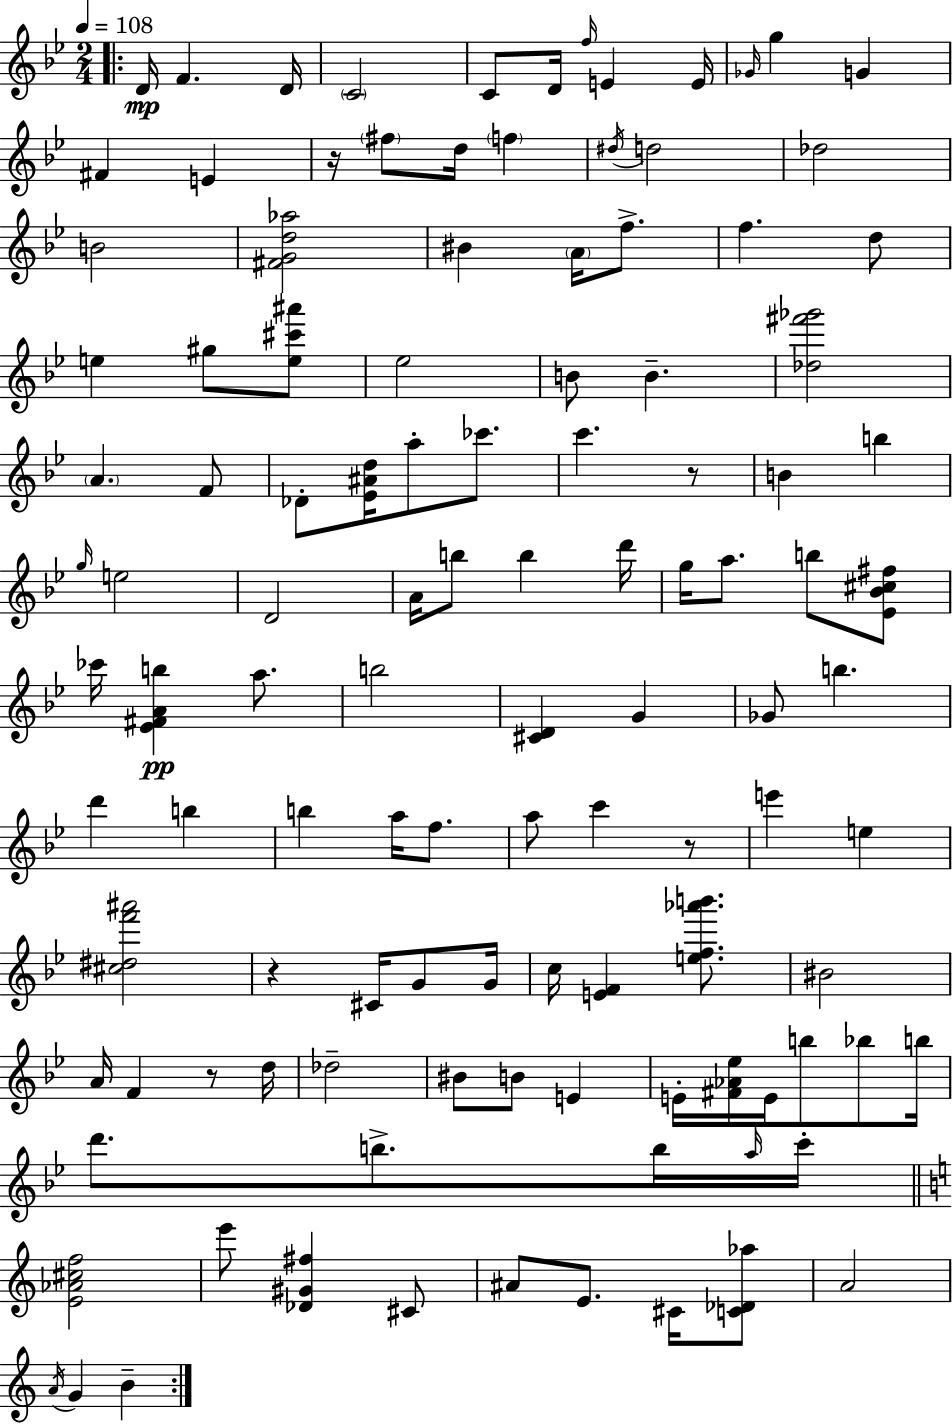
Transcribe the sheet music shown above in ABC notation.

X:1
T:
M:2/4
L:1/8
Q:1/4=108
K:Gm
|: !mp!D/2 F3 D/2 | C4 | C D/2 {f/2} =E2 =E/2 | {_G/2} =g2 =G2 |
^F2 =E2 | z/2 ^f d/2 =f2 | {/^d/2} =d4 | _d4 |
=B4 | [^FGd_a]4 | ^B2 A/2 !accent!f3/2 | f3 d |
=e2 ^g [=e^c'^a'] | e4 | =B !tenuto!=B3 | [_d^f'_g']4 |
A3 F | ._D [E^A=d]/2 .=a _c'3/2 | c'3 z | =B2 =b2 |
{g/2} =e4 | D4 | A/2 =b =b2 d'/2 | g/2 a3/2 =b [E_B^c^f] |
_c'/2 !pp![E^FA=b]2 a3/2 | =b4 | [^CD]2 G2 | _G =b3 |
d'2 =b2 | =b2 a/2 f3/2 | a c'2 z | =e'2 =e2 |
[^c^df'^a']4 | z2 ^C/2 G G/2 | c/2 [=EF]2 [=ef_a'=b']3/2 | ^B4 |
A/2 F2 z d/2 | !tenuto!_d4 | ^B =B =E2 | .=E/2 [^F_A_e]/2 =E/2 =b _b =b/2 |
d'3/2 !accent!=b3/2 =b/2 {a/2} .c'/2 ||
K:C
[E_A^cf]4 | e' [_D^G^f]2 ^C | ^A E3/2 ^C/2 [=C_D_a] | A4 |
{/A/2} G2 !tenuto!B2 :|